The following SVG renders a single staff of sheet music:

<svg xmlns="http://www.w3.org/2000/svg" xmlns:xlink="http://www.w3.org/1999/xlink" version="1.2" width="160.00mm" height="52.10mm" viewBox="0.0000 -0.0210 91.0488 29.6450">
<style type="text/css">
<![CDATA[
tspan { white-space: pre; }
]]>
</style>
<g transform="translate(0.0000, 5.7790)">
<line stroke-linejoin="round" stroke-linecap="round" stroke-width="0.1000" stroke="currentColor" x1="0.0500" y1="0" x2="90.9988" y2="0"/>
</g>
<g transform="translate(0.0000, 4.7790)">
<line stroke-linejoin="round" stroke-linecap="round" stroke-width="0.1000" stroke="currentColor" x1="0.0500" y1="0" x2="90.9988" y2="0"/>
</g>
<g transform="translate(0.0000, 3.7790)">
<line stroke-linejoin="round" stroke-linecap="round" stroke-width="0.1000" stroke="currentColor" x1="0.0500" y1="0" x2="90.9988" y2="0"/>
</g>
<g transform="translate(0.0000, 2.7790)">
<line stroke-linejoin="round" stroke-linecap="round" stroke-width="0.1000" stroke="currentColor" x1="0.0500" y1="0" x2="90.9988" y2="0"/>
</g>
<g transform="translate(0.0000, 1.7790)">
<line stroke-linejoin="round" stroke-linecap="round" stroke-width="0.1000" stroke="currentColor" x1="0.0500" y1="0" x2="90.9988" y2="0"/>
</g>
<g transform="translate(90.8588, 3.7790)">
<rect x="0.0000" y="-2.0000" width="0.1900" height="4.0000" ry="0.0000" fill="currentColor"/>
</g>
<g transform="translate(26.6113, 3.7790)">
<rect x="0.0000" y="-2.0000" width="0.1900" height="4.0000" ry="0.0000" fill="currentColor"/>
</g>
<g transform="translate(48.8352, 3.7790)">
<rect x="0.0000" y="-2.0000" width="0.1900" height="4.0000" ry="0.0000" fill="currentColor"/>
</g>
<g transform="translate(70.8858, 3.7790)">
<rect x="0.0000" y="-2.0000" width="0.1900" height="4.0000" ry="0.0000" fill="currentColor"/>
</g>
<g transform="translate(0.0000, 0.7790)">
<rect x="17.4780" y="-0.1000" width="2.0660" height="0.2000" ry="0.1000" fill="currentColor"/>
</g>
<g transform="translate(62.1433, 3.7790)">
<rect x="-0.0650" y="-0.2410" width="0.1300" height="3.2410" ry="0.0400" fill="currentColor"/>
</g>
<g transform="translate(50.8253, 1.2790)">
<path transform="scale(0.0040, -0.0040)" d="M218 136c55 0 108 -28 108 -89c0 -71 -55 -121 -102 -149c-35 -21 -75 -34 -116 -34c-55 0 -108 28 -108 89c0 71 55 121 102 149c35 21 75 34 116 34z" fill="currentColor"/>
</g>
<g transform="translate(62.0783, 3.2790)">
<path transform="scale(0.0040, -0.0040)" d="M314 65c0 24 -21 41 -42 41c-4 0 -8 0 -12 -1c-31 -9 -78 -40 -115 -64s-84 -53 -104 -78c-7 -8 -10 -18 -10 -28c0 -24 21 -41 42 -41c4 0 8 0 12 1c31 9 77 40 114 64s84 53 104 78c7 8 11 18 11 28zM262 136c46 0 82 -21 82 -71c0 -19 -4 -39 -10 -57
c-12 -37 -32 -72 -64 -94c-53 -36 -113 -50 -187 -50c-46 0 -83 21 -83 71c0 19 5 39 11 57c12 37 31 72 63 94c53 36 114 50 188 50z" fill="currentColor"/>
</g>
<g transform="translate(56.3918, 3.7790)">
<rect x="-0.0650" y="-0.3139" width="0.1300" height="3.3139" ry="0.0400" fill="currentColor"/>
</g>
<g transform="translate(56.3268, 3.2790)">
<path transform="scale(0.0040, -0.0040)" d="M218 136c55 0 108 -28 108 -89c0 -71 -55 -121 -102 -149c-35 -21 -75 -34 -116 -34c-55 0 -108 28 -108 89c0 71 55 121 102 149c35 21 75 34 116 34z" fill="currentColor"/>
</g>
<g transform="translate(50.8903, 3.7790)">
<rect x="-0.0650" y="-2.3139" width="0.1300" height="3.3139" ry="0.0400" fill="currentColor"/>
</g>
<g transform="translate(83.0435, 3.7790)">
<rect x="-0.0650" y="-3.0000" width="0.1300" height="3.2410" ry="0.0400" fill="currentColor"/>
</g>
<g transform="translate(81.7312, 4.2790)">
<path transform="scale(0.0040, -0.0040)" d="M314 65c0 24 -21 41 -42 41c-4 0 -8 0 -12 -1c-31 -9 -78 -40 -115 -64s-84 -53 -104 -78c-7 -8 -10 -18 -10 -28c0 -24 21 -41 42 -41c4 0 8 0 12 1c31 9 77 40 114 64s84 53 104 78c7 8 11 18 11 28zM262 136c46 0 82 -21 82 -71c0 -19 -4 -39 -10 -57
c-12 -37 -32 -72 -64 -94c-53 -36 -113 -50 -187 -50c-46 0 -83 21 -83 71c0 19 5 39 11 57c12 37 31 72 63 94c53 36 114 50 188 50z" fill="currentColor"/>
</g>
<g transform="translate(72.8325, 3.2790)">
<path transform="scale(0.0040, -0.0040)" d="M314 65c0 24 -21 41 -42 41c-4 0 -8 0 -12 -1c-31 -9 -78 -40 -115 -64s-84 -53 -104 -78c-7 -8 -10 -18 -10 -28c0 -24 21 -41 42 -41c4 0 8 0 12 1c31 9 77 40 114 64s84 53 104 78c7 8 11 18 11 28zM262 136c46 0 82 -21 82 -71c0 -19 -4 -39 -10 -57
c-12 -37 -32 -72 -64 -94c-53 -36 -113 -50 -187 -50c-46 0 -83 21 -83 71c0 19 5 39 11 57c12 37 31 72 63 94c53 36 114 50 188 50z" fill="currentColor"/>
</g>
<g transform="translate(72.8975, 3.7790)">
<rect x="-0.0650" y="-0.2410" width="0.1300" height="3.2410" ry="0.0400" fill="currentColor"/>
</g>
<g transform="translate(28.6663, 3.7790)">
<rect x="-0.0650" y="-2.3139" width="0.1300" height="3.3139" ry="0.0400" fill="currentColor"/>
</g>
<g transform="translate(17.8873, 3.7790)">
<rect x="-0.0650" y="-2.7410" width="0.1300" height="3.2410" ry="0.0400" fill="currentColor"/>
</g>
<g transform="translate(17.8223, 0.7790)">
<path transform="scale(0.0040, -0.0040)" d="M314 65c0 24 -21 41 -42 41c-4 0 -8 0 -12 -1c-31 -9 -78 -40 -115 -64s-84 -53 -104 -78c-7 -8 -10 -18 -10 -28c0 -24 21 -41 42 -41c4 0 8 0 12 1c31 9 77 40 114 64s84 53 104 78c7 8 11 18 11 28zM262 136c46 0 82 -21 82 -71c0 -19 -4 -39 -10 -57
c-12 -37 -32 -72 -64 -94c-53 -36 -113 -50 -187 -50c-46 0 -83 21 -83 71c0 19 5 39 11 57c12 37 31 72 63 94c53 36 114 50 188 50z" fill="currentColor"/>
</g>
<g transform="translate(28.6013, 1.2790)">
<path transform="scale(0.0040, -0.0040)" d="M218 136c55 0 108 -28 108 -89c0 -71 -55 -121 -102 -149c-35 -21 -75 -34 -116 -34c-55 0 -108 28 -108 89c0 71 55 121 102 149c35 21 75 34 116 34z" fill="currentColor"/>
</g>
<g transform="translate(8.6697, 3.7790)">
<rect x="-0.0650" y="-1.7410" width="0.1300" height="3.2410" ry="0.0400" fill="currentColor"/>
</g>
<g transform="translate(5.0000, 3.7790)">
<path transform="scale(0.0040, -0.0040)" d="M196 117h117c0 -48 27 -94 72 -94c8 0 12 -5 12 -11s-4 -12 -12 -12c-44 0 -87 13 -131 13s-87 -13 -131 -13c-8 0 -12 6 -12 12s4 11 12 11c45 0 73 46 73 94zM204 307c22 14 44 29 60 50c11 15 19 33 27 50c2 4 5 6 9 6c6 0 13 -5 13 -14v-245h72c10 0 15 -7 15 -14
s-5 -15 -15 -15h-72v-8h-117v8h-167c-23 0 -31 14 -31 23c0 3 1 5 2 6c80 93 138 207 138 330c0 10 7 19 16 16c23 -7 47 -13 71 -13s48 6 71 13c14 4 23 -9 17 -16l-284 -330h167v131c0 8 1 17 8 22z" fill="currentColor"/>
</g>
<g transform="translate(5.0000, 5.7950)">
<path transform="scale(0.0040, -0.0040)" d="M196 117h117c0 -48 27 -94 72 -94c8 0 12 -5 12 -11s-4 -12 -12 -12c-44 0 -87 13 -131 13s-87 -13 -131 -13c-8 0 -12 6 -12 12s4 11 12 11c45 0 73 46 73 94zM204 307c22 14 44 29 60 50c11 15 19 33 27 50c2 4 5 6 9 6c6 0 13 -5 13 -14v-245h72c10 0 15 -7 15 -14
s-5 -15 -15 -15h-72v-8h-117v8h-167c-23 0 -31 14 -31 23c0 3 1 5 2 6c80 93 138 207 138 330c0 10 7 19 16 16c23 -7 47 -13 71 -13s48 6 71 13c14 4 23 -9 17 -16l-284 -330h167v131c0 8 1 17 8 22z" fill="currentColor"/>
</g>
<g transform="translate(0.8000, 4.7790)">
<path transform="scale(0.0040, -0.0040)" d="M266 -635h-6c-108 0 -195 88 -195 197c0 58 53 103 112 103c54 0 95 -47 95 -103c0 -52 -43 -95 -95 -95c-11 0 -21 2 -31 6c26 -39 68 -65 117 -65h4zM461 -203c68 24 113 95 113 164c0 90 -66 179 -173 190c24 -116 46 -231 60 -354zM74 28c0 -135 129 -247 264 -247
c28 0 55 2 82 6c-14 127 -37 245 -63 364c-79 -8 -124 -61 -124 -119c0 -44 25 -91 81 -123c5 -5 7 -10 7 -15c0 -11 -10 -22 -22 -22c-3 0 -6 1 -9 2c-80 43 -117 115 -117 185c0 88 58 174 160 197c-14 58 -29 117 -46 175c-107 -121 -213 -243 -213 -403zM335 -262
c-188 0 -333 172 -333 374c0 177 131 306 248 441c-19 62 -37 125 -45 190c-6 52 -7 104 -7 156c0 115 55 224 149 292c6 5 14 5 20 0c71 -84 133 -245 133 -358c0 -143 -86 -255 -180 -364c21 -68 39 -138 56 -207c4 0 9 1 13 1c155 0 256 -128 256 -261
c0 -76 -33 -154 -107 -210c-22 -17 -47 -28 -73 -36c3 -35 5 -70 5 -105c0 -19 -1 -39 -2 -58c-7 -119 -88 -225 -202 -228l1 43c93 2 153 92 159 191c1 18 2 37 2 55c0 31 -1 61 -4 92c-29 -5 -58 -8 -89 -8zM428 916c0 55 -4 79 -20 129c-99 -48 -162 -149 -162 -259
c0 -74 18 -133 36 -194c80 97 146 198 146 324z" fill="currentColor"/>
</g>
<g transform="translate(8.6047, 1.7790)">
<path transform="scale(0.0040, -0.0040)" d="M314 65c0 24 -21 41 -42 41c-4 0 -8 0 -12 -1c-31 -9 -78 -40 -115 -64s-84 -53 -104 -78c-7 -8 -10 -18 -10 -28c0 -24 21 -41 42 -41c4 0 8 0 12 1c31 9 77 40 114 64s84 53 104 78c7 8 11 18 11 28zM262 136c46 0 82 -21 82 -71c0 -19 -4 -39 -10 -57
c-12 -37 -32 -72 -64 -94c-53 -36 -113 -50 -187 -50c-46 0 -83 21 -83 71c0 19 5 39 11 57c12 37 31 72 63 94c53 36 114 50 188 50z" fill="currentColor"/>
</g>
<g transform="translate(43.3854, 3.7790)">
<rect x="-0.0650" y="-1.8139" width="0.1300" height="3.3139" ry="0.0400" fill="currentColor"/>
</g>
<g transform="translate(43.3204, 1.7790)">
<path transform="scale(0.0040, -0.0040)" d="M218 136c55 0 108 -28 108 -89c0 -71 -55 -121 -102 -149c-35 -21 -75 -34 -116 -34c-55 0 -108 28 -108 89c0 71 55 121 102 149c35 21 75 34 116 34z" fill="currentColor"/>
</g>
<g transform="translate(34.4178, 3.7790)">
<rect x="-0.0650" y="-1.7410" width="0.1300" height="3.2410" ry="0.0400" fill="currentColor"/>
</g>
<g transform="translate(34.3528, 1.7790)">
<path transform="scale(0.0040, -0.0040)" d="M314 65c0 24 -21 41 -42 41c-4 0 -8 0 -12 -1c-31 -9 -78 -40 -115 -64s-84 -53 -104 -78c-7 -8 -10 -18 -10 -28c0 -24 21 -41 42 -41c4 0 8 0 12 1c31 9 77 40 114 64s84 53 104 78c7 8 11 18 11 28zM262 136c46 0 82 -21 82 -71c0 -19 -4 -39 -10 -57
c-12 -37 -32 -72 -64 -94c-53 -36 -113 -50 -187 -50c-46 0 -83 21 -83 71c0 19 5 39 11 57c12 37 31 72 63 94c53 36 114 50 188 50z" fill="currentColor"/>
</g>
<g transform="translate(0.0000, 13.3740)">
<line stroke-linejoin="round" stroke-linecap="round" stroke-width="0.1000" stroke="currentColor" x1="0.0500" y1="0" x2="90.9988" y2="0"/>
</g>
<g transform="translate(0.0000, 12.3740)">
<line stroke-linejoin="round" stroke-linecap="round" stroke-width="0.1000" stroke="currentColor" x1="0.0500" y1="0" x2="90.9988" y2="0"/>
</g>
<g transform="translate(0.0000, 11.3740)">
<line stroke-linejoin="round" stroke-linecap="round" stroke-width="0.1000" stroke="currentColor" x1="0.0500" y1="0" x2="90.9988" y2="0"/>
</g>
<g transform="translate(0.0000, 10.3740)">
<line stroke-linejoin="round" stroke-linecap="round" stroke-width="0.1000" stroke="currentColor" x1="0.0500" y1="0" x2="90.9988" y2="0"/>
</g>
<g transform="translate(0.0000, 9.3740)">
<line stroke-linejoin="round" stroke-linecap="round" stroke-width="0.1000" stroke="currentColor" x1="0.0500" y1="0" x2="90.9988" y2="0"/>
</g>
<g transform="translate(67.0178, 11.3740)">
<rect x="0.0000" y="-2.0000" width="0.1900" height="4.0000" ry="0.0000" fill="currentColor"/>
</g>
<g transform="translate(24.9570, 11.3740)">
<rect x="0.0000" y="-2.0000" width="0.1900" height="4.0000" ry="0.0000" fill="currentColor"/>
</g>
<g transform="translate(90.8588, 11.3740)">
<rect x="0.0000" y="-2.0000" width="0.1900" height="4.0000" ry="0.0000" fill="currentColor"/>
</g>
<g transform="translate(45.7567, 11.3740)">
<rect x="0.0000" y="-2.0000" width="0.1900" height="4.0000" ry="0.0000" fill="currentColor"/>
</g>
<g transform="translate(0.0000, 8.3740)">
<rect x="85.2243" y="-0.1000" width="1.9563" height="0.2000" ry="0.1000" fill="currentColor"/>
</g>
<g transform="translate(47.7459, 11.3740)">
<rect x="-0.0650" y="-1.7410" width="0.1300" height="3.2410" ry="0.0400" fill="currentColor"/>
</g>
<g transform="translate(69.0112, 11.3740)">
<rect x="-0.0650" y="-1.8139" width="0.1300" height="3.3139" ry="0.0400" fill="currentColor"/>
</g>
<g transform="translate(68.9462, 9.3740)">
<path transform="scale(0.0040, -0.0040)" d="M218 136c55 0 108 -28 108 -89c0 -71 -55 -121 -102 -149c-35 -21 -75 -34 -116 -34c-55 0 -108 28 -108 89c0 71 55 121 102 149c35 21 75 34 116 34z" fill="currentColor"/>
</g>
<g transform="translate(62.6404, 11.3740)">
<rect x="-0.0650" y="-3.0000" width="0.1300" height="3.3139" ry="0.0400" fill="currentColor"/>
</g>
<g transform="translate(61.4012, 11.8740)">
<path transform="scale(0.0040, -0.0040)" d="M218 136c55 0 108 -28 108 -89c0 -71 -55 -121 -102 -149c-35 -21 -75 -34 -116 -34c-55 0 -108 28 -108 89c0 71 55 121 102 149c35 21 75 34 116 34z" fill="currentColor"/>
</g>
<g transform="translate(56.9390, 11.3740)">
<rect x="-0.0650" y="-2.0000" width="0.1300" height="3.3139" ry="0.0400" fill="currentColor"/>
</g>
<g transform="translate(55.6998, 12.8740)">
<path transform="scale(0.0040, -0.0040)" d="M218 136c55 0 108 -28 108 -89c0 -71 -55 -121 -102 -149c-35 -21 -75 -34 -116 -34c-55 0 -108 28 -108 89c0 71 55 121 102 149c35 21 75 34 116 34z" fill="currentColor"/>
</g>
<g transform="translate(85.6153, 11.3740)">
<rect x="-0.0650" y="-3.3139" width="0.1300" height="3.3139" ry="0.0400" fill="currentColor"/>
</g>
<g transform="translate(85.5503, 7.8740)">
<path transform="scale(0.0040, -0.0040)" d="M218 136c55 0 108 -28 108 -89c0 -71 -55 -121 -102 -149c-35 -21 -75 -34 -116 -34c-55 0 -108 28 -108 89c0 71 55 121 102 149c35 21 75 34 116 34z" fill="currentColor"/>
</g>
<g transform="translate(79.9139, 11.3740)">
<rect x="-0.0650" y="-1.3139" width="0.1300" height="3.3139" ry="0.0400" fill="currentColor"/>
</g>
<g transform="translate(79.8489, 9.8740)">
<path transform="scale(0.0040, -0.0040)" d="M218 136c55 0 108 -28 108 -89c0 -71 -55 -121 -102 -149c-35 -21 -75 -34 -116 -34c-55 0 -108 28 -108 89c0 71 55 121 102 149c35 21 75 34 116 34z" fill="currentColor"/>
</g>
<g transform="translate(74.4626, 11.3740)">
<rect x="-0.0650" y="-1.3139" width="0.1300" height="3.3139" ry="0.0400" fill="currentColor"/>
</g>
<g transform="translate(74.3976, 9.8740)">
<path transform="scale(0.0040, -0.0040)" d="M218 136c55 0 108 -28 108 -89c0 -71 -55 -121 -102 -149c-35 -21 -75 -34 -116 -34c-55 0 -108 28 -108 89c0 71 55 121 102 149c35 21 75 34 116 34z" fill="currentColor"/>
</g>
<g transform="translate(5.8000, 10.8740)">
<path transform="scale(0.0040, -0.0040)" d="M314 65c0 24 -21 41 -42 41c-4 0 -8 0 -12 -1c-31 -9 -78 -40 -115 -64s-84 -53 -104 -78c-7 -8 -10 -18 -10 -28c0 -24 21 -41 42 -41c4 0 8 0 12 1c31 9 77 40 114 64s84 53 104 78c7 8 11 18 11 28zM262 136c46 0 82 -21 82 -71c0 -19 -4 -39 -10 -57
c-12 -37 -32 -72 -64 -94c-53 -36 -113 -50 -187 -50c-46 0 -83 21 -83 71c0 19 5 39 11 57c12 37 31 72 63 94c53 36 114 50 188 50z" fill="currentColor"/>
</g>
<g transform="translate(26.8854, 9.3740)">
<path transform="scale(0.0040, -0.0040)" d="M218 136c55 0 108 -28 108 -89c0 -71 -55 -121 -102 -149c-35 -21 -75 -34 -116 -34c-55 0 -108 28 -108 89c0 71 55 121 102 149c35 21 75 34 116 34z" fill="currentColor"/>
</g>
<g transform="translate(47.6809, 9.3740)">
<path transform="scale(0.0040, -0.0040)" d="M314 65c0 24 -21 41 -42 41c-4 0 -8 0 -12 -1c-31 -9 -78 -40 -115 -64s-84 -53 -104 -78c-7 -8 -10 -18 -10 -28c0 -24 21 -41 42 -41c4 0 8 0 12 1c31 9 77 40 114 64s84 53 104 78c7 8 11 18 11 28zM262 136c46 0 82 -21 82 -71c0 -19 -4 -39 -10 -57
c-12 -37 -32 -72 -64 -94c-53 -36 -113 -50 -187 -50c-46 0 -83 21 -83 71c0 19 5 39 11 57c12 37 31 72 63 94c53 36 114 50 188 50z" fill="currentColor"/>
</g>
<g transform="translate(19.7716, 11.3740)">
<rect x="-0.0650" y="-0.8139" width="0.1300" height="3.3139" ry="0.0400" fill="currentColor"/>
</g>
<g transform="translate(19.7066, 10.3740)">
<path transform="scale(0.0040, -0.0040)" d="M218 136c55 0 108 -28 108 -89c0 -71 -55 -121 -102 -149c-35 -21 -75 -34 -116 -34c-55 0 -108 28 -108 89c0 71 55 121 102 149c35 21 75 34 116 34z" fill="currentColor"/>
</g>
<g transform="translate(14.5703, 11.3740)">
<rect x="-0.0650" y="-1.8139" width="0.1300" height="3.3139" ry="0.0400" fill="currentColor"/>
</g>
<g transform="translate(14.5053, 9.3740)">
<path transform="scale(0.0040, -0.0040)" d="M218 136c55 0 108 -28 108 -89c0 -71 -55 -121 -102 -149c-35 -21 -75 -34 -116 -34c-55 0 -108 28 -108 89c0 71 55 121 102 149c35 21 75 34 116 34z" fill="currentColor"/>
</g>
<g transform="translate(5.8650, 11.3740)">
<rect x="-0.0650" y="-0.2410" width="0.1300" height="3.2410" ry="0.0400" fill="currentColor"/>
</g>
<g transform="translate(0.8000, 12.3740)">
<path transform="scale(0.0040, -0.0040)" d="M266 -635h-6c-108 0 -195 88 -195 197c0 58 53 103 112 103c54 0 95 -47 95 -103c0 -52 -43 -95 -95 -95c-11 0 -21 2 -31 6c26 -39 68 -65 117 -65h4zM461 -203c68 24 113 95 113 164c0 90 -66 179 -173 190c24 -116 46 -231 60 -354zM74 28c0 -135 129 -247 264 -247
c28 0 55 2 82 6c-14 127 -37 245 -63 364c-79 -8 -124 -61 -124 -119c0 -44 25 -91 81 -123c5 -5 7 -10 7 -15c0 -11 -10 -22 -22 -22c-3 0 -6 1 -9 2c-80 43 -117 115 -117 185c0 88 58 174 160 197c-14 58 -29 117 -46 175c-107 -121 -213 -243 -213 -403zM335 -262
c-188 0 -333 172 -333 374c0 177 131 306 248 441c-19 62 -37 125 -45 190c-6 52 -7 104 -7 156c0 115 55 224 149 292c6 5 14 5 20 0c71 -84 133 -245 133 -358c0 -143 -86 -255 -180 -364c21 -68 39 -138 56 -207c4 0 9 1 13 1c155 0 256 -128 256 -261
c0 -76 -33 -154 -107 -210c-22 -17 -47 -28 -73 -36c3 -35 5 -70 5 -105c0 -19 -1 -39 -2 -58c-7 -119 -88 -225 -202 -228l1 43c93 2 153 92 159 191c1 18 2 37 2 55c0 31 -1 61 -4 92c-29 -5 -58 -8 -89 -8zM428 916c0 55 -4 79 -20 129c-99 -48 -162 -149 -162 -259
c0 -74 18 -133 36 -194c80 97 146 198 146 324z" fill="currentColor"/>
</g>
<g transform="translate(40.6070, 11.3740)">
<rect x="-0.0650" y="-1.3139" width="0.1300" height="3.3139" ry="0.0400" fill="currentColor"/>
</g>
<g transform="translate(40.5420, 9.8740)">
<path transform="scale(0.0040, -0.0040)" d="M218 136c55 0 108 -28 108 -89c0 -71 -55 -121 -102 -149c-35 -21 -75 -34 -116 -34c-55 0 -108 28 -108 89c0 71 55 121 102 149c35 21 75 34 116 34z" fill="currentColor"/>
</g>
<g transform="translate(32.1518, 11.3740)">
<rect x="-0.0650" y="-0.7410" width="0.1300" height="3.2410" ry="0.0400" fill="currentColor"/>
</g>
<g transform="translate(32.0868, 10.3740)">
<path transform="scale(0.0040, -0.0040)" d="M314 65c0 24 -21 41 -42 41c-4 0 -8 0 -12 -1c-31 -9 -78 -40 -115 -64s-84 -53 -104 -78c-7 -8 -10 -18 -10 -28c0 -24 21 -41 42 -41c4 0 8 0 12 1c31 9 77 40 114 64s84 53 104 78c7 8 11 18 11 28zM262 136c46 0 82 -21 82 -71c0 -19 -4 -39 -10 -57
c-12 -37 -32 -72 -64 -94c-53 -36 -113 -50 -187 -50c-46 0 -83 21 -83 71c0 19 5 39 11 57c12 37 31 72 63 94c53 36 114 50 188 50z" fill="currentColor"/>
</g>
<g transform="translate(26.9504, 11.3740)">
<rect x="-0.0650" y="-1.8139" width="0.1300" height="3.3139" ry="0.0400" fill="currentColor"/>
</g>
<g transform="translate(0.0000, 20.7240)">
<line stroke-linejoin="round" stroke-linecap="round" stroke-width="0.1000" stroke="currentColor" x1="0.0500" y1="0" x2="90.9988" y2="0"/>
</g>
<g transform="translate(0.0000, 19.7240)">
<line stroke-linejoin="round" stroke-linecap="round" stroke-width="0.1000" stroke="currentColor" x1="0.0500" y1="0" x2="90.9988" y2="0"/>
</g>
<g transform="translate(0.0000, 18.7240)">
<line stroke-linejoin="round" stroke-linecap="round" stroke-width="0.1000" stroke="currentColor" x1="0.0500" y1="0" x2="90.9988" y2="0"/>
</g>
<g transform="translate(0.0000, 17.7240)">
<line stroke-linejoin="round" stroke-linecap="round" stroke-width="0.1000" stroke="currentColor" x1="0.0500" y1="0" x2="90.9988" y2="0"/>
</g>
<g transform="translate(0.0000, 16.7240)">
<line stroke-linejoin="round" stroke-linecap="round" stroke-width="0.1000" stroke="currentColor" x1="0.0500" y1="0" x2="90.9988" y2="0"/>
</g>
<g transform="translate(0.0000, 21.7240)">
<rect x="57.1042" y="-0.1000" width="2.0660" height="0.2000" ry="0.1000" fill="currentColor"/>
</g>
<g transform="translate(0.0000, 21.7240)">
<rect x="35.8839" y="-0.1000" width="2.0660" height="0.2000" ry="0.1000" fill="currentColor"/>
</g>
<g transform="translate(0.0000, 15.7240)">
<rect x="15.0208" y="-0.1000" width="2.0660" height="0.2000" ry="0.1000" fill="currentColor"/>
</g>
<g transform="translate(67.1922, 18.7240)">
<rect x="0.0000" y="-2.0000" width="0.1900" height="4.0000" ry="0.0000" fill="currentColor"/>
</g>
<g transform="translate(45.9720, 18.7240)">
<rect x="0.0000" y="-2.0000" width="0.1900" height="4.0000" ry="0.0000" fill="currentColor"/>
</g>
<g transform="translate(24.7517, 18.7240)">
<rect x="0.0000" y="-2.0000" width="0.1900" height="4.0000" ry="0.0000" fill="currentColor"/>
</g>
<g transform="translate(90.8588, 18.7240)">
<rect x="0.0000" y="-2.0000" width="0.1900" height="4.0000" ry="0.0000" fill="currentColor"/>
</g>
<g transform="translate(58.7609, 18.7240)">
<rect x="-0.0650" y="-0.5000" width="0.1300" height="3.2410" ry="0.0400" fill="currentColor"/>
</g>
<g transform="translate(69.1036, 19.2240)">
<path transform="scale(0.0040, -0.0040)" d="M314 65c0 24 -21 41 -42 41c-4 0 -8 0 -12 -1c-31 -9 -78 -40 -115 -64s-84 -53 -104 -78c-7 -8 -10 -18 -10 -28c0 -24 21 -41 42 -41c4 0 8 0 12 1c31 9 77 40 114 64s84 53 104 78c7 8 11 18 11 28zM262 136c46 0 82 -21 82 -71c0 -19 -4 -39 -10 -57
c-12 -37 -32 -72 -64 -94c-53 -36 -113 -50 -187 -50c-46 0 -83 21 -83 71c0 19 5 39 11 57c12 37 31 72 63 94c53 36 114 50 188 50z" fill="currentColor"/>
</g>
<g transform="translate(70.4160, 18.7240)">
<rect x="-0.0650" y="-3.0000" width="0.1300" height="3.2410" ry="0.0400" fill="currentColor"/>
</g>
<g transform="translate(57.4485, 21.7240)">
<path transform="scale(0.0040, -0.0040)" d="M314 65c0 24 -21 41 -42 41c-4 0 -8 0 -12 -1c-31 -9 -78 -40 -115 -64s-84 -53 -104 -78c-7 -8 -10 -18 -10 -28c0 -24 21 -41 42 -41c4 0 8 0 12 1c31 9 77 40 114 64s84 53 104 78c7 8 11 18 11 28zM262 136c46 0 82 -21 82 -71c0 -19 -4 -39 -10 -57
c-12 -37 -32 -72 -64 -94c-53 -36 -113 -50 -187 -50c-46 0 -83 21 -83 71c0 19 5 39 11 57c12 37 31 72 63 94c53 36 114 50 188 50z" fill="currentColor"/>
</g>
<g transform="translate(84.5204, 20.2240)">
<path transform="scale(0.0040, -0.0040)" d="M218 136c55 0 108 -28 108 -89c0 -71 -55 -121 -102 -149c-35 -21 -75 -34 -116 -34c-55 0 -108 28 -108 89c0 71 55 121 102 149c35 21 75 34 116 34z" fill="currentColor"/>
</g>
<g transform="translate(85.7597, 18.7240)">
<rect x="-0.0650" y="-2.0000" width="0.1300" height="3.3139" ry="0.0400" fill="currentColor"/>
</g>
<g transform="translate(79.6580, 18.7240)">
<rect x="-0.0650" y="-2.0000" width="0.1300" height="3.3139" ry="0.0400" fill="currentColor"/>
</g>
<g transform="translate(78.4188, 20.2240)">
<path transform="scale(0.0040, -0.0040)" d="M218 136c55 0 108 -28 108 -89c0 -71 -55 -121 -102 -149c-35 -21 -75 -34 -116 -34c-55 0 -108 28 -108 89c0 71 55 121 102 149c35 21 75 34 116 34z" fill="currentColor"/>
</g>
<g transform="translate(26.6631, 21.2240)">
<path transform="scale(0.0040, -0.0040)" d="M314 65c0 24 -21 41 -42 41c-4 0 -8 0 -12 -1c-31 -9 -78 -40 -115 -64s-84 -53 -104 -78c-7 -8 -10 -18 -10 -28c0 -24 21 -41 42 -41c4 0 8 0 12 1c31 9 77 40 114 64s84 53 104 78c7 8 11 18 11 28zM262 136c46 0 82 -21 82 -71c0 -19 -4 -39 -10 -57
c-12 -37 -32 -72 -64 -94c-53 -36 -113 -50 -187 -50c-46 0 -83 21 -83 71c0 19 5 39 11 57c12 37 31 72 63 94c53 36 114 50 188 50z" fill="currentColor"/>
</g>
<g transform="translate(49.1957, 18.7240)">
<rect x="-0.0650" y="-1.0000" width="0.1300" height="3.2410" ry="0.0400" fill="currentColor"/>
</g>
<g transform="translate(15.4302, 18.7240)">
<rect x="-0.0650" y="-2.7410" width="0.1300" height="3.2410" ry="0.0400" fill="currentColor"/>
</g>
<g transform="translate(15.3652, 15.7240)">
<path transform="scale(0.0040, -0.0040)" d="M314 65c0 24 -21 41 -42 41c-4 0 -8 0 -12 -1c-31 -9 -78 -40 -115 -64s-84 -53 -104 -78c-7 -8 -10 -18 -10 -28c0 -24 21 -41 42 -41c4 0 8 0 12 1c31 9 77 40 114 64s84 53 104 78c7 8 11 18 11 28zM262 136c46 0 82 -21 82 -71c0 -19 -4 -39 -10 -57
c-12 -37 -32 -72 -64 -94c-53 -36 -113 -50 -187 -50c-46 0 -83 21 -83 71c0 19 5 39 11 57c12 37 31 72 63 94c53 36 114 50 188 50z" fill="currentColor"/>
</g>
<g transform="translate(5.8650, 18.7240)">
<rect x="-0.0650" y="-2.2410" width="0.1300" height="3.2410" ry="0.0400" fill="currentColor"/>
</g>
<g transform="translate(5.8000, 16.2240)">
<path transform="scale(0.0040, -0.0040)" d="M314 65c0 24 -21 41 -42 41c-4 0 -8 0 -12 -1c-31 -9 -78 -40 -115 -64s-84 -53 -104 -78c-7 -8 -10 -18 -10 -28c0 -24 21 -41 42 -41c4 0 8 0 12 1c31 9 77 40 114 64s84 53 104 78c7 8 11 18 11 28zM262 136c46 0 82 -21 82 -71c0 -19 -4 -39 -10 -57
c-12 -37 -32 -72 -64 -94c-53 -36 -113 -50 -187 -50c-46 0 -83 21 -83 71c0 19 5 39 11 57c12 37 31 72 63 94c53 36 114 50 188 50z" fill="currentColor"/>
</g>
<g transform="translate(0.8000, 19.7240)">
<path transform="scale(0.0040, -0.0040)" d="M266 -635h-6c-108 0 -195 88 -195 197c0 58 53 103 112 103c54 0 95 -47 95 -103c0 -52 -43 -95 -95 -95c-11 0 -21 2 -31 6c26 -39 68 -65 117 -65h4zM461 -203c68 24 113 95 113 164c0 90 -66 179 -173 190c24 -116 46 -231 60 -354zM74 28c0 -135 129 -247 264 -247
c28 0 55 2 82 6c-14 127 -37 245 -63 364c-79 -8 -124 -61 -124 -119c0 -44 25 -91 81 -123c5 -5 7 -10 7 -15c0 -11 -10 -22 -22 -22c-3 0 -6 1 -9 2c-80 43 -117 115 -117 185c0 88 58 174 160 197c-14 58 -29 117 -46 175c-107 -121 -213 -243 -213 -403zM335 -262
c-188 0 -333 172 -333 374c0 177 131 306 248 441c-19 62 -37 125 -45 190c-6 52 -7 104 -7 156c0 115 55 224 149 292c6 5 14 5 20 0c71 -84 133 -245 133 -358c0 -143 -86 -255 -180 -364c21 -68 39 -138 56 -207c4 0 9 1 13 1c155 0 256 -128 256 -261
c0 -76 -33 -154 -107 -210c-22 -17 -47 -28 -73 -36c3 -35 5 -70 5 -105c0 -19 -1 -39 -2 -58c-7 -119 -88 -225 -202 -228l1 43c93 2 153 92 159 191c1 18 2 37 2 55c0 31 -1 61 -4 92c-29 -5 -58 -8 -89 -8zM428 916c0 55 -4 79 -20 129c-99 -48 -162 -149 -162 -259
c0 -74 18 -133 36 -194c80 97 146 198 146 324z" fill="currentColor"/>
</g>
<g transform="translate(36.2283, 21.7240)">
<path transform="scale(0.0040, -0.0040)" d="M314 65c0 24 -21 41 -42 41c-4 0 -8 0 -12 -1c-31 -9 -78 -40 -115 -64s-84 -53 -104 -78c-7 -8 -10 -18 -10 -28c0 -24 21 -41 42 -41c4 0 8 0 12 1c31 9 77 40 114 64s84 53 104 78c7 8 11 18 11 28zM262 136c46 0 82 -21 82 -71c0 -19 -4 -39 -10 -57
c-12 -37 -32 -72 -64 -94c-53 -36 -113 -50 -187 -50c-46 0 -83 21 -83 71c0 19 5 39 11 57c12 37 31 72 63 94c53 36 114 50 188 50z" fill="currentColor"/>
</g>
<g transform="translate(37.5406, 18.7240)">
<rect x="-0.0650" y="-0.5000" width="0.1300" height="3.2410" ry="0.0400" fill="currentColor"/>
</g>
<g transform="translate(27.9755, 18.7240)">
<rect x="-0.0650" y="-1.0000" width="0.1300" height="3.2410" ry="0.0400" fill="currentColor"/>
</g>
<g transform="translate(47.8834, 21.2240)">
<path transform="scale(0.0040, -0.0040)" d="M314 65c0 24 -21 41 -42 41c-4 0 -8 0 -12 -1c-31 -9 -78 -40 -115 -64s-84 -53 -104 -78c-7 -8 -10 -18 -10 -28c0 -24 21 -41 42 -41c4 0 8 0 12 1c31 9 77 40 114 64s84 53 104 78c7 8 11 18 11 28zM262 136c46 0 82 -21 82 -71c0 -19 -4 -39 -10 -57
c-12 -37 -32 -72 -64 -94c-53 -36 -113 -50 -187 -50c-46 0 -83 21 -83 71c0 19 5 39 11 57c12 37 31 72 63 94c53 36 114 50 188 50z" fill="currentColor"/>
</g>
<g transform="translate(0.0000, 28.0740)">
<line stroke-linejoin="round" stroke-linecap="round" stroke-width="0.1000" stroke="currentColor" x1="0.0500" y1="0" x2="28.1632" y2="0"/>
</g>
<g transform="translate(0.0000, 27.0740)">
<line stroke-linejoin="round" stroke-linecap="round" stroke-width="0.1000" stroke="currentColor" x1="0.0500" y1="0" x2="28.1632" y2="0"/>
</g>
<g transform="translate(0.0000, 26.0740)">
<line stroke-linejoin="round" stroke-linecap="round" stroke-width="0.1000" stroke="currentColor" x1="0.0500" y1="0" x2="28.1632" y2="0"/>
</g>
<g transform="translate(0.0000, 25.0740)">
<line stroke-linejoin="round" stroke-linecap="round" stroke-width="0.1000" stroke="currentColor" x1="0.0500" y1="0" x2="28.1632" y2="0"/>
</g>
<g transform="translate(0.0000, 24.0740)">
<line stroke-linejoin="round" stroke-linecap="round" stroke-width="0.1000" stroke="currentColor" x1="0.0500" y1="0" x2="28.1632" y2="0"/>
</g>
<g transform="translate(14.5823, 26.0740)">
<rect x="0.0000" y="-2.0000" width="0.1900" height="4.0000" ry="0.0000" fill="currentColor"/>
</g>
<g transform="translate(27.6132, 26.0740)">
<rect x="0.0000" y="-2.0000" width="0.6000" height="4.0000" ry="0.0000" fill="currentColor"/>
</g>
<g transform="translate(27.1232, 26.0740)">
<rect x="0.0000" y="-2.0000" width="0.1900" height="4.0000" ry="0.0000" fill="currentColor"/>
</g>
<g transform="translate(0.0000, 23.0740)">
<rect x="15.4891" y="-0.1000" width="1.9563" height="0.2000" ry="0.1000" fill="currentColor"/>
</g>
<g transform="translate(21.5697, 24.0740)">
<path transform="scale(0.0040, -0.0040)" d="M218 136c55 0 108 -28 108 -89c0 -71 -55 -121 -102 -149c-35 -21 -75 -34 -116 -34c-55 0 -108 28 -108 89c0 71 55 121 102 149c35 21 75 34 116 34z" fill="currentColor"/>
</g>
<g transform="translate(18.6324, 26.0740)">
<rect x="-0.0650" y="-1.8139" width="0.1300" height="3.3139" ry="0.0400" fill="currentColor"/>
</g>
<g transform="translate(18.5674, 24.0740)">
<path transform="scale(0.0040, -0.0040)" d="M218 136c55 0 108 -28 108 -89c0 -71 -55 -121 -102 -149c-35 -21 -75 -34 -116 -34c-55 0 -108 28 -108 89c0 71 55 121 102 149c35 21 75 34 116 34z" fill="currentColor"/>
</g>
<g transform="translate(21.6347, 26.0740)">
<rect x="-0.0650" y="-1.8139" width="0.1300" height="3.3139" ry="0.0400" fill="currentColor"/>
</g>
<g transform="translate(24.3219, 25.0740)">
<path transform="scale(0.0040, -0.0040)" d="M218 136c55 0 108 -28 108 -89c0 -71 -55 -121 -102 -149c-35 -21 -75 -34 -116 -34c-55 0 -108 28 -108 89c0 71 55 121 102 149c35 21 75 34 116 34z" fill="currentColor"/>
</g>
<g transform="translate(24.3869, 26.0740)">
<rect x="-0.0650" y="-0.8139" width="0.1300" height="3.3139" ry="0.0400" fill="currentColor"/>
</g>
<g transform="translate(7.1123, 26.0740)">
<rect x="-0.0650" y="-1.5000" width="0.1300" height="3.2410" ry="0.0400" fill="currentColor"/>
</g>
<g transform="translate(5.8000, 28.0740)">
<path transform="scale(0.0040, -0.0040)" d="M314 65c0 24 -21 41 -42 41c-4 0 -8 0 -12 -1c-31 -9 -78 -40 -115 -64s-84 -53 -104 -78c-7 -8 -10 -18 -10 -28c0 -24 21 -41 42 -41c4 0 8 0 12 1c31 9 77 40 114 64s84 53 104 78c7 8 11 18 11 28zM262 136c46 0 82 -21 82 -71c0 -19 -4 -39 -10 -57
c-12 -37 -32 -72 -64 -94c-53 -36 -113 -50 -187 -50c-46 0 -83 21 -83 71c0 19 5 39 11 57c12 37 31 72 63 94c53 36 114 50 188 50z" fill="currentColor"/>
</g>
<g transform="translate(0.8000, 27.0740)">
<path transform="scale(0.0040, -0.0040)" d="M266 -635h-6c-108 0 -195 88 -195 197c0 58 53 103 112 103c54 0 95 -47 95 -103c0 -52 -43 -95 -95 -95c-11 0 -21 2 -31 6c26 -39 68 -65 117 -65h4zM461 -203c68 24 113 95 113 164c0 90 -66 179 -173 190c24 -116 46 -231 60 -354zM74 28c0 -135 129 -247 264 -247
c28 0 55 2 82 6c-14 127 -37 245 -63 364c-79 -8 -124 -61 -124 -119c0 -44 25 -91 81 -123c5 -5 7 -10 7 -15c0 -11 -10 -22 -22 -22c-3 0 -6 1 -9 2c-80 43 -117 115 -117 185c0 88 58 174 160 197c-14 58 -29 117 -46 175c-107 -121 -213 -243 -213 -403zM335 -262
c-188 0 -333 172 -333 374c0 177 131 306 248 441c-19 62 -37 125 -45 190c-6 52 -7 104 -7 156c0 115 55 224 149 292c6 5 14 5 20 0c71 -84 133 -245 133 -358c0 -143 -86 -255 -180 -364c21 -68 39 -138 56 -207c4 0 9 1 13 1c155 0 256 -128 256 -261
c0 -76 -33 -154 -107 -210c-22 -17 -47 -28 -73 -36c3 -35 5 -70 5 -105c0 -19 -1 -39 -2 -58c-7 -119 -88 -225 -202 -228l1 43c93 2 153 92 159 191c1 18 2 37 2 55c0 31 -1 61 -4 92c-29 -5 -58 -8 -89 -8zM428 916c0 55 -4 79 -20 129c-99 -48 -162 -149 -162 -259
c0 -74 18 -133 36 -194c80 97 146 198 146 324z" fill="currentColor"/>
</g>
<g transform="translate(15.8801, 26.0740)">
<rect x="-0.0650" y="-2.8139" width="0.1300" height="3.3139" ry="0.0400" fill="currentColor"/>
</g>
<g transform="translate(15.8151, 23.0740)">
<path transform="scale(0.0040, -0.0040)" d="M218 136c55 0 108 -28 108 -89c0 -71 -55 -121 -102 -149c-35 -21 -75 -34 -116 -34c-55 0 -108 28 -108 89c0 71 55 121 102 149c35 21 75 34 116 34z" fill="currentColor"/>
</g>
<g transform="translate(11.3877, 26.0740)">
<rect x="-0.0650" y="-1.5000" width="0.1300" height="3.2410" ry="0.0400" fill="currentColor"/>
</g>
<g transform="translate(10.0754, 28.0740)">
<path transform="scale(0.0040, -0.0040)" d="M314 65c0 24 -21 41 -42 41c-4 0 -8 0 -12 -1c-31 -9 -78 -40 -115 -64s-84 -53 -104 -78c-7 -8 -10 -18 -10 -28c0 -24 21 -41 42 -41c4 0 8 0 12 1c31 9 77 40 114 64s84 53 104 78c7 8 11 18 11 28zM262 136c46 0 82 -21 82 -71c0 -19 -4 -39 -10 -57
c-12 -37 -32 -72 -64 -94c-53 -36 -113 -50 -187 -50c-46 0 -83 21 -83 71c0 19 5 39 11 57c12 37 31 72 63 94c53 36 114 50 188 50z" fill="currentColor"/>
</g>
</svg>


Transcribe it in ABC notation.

X:1
T:
M:4/4
L:1/8
K:C
f4 a4 | g2 f4 f2 | g2 c2 c4 | c4 A4 |
c4 f2 d2 | f2 d4 e2 | f4 F2 A2 | f2 e2 e2 b2 |
g4 a4 | D4 C4 | D4 C4 | A4 F2 F2 |
E4 E4 | a2 f2 f2 d2 |]